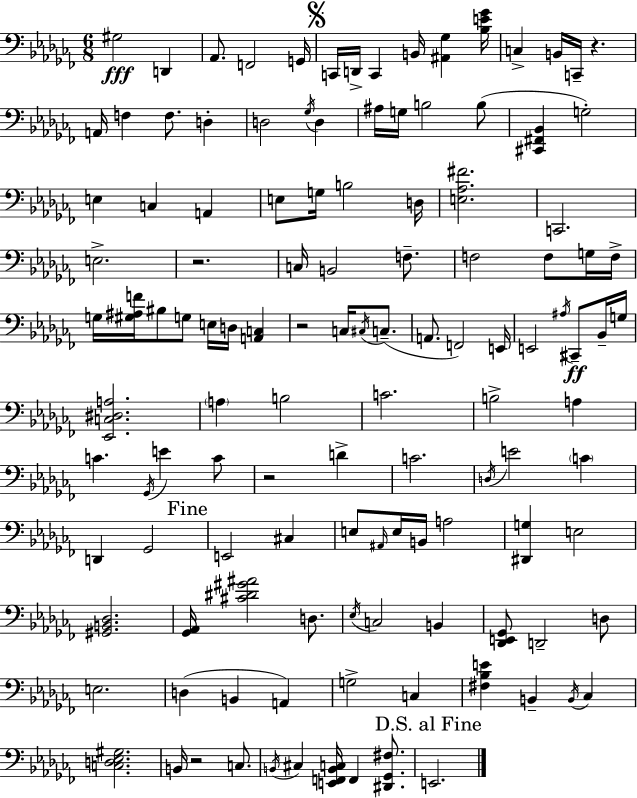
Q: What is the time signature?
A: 6/8